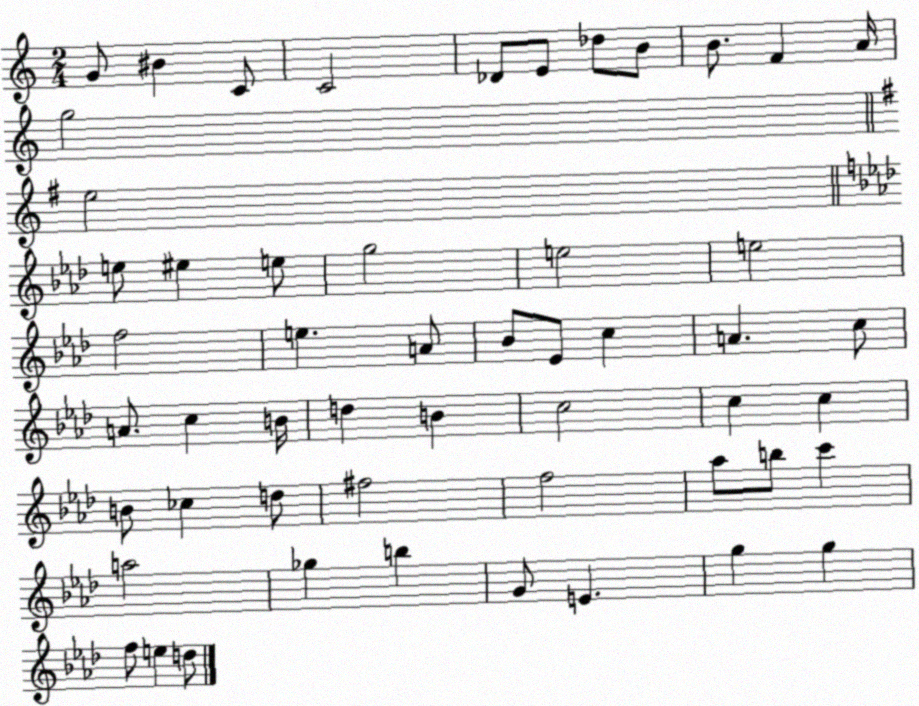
X:1
T:
M:2/4
L:1/8
K:C
G ^B2 C | C4 | _D E _d B | B3/2 F2 A/2 |
g4 ||
K:Em
e4 ||
K:Fm
=e ^e2 =e | g4 | =e4 | =e4 |
f4 | =e3 =A | B E c2 | =A3 c |
=A3/2 c2 =B/2 | =d2 =B2 | c4 | c2 c2 |
=B _c2 =d | ^f4 | f4 | a =b c'2 |
=a4 | _g2 =b2 | G =E3 | g2 g2 |
f =e2 =d |]